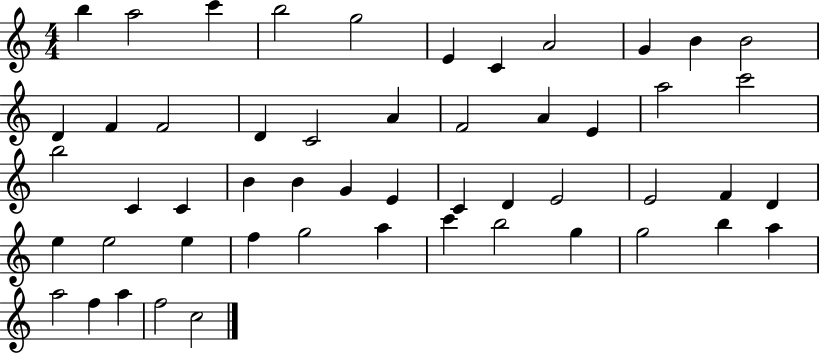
B5/q A5/h C6/q B5/h G5/h E4/q C4/q A4/h G4/q B4/q B4/h D4/q F4/q F4/h D4/q C4/h A4/q F4/h A4/q E4/q A5/h C6/h B5/h C4/q C4/q B4/q B4/q G4/q E4/q C4/q D4/q E4/h E4/h F4/q D4/q E5/q E5/h E5/q F5/q G5/h A5/q C6/q B5/h G5/q G5/h B5/q A5/q A5/h F5/q A5/q F5/h C5/h